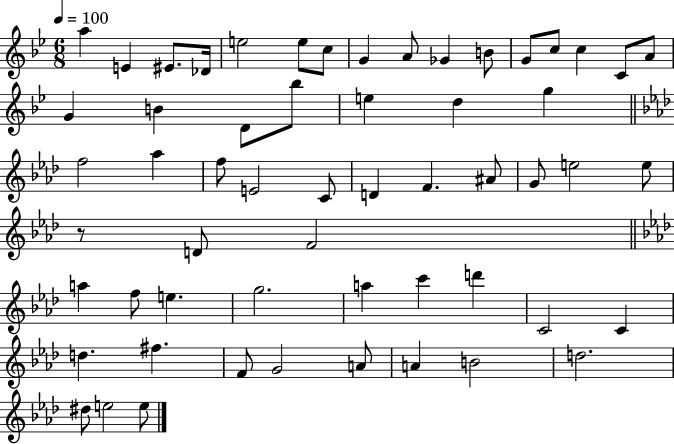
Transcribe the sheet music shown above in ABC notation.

X:1
T:
M:6/8
L:1/8
Q:1/4=100
K:Bb
a2 =E2 ^E3/2 _D/2 | =e4 =e c | G2 A _G2 =B | G c c2 C A |
G2 =B2 D _b | =e2 d2 g2 ||
K:Fm
f4 a2 | f =E4 C | =D2 F3 ^A | G =e4 =e |
z =D F4 ||
K:Fm
=a2 f =e3 | g6 | =a2 c'2 =d'2 | C4 C2 |
=d3 ^f3 | F G4 =A | =A2 =B4 | =d6 |
^d =e4 =e |]